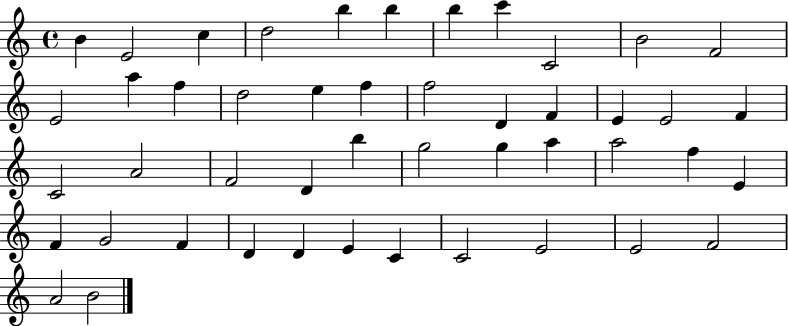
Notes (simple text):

B4/q E4/h C5/q D5/h B5/q B5/q B5/q C6/q C4/h B4/h F4/h E4/h A5/q F5/q D5/h E5/q F5/q F5/h D4/q F4/q E4/q E4/h F4/q C4/h A4/h F4/h D4/q B5/q G5/h G5/q A5/q A5/h F5/q E4/q F4/q G4/h F4/q D4/q D4/q E4/q C4/q C4/h E4/h E4/h F4/h A4/h B4/h